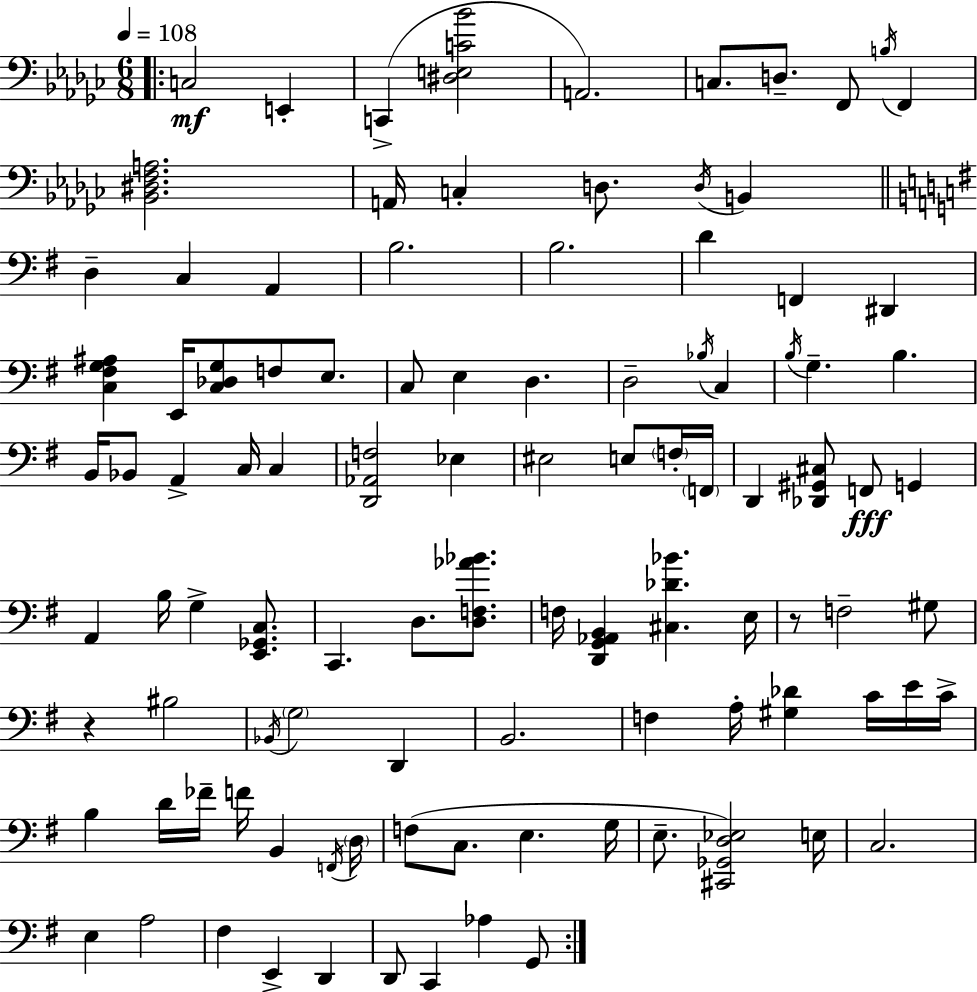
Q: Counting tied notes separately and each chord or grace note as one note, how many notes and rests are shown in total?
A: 103